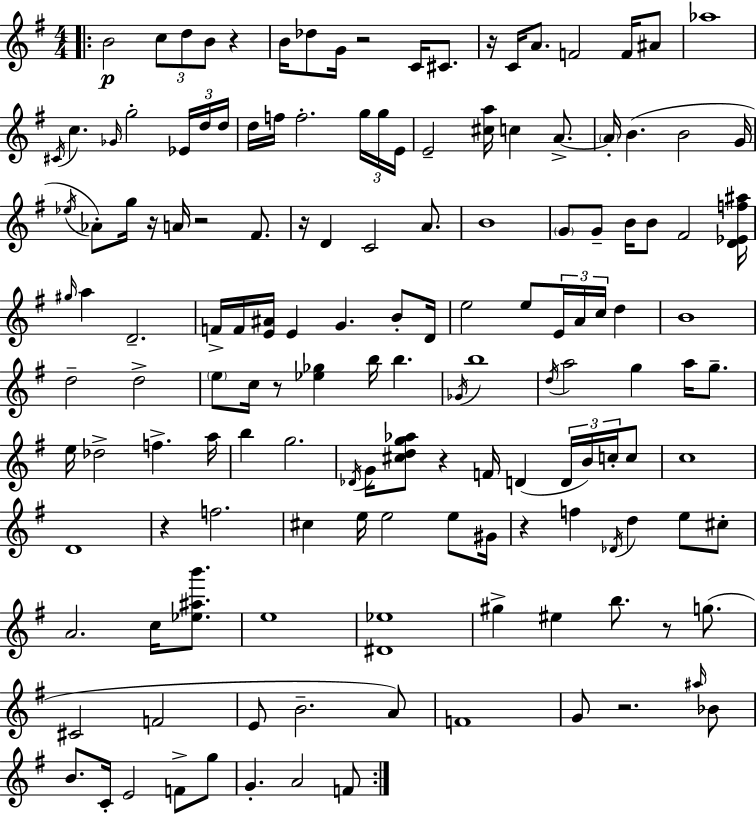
{
  \clef treble
  \numericTimeSignature
  \time 4/4
  \key e \minor
  \repeat volta 2 { \bar ".|:" b'2\p \tuplet 3/2 { c''8 d''8 b'8 } r4 | b'16 des''8 g'16 r2 c'16 cis'8. | r16 c'16 a'8. f'2 f'16 ais'8 | aes''1 | \break \acciaccatura { cis'16 } c''4. \grace { ges'16 } g''2-. \tuplet 3/2 { ees'16 d''16 d''16 } | d''16 f''16 f''2.-. \tuplet 3/2 { g''16 g''16 e'16 } | e'2-- <cis'' a''>16 c''4 a'8.->~ | \parenthesize a'16-. b'4.( b'2 g'16 | \break \acciaccatura { ees''16 } aes'8-.) g''16 r16 a'16 r2 fis'8. | r16 d'4 c'2 a'8. | b'1 | \parenthesize g'8 g'8-- b'16 b'8 fis'2 <d' ees' f'' ais''>16 | \break \grace { gis''16 } a''4 d'2.-- | f'16-> f'16 <e' ais'>16 e'4 g'4. b'8-. d'16 | e''2 e''8 \tuplet 3/2 { e'16 a'16 c''16 } d''4 | b'1 | \break d''2-- d''2-> | \parenthesize e''8 c''16 r8 <ees'' ges''>4 b''16 b''4. | \acciaccatura { ges'16 } b''1 | \acciaccatura { d''16 } a''2 g''4 a''16 g''8.-- | \break e''16 des''2-> f''4.-> a''16 | b''4 g''2. | \acciaccatura { des'16 } g'16 <cis'' d'' g'' aes''>8 r4 f'16 d'4( \tuplet 3/2 { d'16 b'16) c''16-. } c''8 | c''1 | \break d'1 | r4 f''2. | cis''4 e''16 e''2 e''8 gis'16 | r4 f''4 \acciaccatura { des'16 } d''4 e''8 cis''8-. | \break a'2. c''16 <ees'' ais'' b'''>8. | e''1 | <dis' ees''>1 | gis''4-> eis''4 b''8. r8 g''8.( | \break cis'2 f'2 | e'8 b'2.-- a'8) | f'1 | g'8 r2. \grace { ais''16 } bes'8 | \break b'8. c'16-. e'2 f'8-> g''8 | g'4.-. a'2 f'8 | }
}